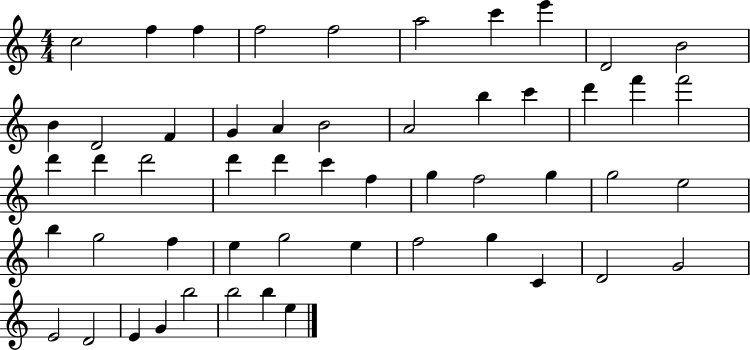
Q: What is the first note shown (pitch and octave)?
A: C5